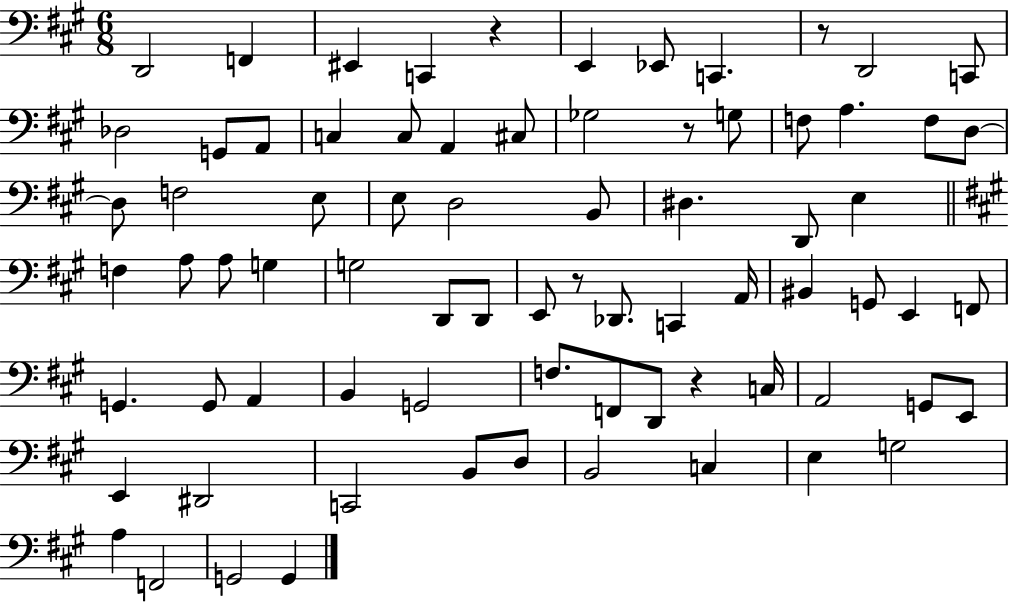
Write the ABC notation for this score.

X:1
T:
M:6/8
L:1/8
K:A clef=bass
D,,4 =F,,2 | ^E,,2 =C,,2 z2 | E,,2 _E,, =C,,3 | z D,,4 =C,, |
_D,4 =G,, A,, | =C,2 =C, A,,2 ^C, | _G,4 z =G, | =F, A,3 =F, D,- |
D, =F,4 E, | E, D,4 B,, | ^D,3 =D,, E,2 ||
K:A clef=bass
=F,2 A, A, =G,2 | =G,4 D,, D,, | E,, z _D,,3/2 =C,,2 A,,/2 | ^B,,2 =G,, E,,2 =F,, |
=G,,3 =G,, A,,2 | B,,2 =G,,4 | =F,3/2 =F,, D,, z2 =C,/2 | A,,4 =G,, E,, |
E,,2 ^D,,4 | =C,,4 B,, D, | B,,4 =C,2 | E,2 =G,4 |
A,2 =F,,4 | =G,,4 =G,,2 |]